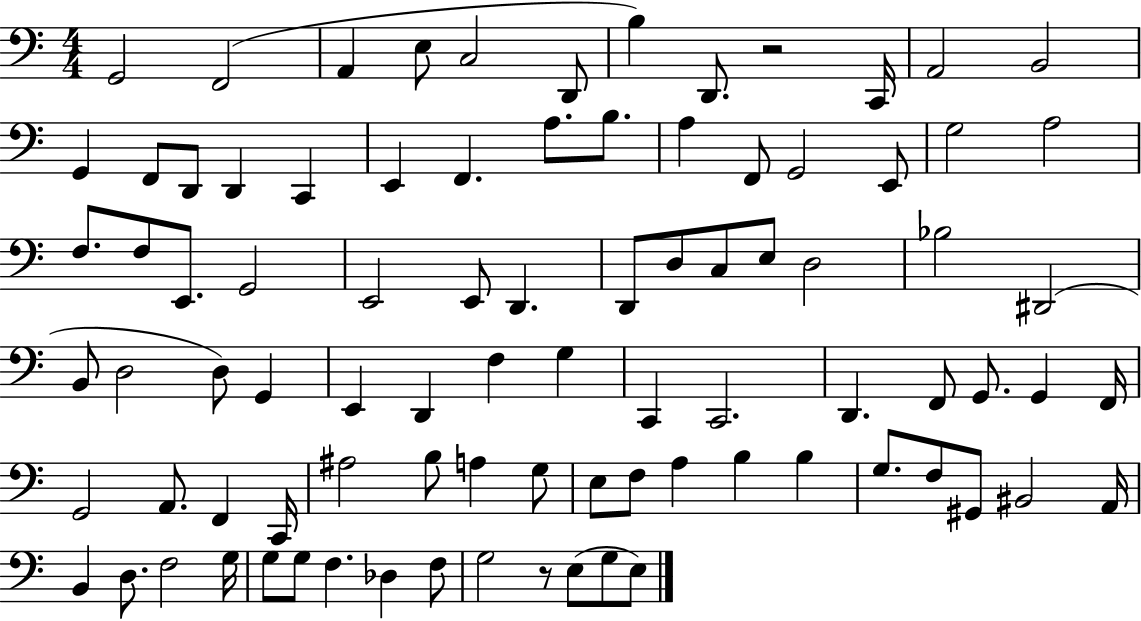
G2/h F2/h A2/q E3/e C3/h D2/e B3/q D2/e. R/h C2/s A2/h B2/h G2/q F2/e D2/e D2/q C2/q E2/q F2/q. A3/e. B3/e. A3/q F2/e G2/h E2/e G3/h A3/h F3/e. F3/e E2/e. G2/h E2/h E2/e D2/q. D2/e D3/e C3/e E3/e D3/h Bb3/h D#2/h B2/e D3/h D3/e G2/q E2/q D2/q F3/q G3/q C2/q C2/h. D2/q. F2/e G2/e. G2/q F2/s G2/h A2/e. F2/q C2/s A#3/h B3/e A3/q G3/e E3/e F3/e A3/q B3/q B3/q G3/e. F3/e G#2/e B#2/h A2/s B2/q D3/e. F3/h G3/s G3/e G3/e F3/q. Db3/q F3/e G3/h R/e E3/e G3/e E3/e